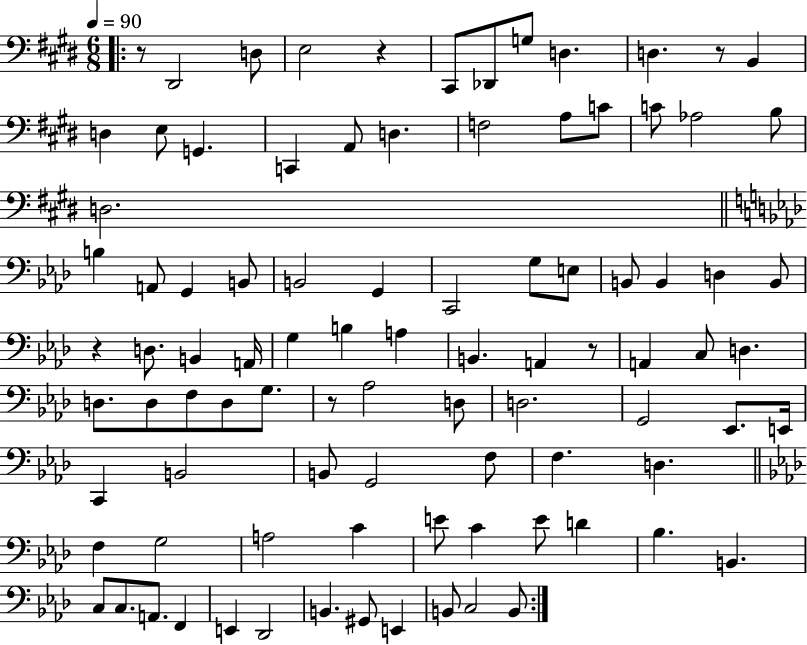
R/e D#2/h D3/e E3/h R/q C#2/e Db2/e G3/e D3/q. D3/q. R/e B2/q D3/q E3/e G2/q. C2/q A2/e D3/q. F3/h A3/e C4/e C4/e Ab3/h B3/e D3/h. B3/q A2/e G2/q B2/e B2/h G2/q C2/h G3/e E3/e B2/e B2/q D3/q B2/e R/q D3/e. B2/q A2/s G3/q B3/q A3/q B2/q. A2/q R/e A2/q C3/e D3/q. D3/e. D3/e F3/e D3/e G3/e. R/e Ab3/h D3/e D3/h. G2/h Eb2/e. E2/s C2/q B2/h B2/e G2/h F3/e F3/q. D3/q. F3/q G3/h A3/h C4/q E4/e C4/q E4/e D4/q Bb3/q. B2/q. C3/e C3/e. A2/e. F2/q E2/q Db2/h B2/q. G#2/e E2/q B2/e C3/h B2/e